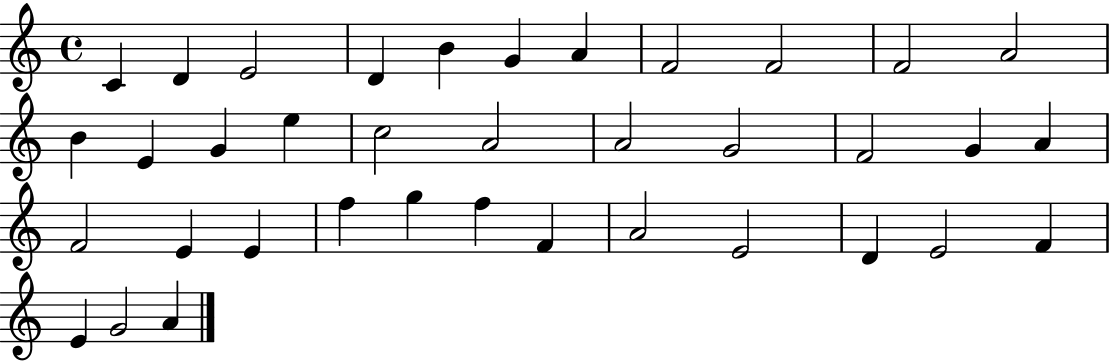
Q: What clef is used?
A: treble